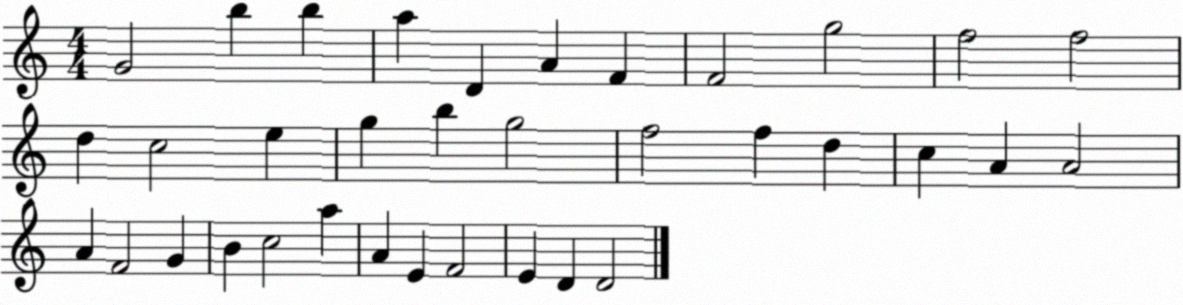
X:1
T:
M:4/4
L:1/8
K:C
G4 b2 b2 | a2 D2 A2 F2 | F4 g4 | f4 f4 |
d2 c4 e2 | g2 b2 g4 | f4 f2 d2 | c2 A2 A4 |
A2 F4 G2 | B2 c4 a2 | A2 E2 F4 | E2 D2 D4 |]